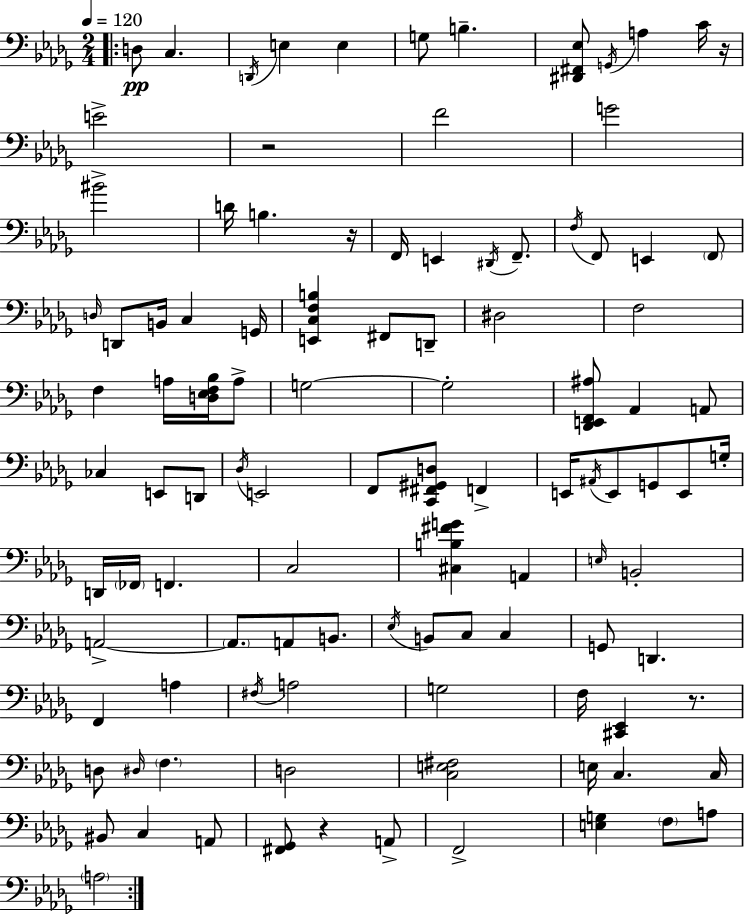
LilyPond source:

{
  \clef bass
  \numericTimeSignature
  \time 2/4
  \key bes \minor
  \tempo 4 = 120
  \repeat volta 2 { \bar ".|:" d8\pp c4. | \acciaccatura { d,16 } e4 e4 | g8 b4.-- | <dis, fis, ees>8 \acciaccatura { g,16 } a4 c'16 r16 | \break e'2-> | r2 | f'2 | g'2 | \break bis'2-> | d'16 b4. r16 | f,16 e,4 \acciaccatura { dis,16 } f,8.-- | \acciaccatura { f16 } f,8 e,4 \parenthesize f,8 | \break \grace { d16 } d,8 b,16 c4 g,16 | <e, c f b>4 fis,8 d,8-- | dis2 | f2 | \break f4 a16 <d ees f bes>16 a8-> | g2~ | g2-. | <des, e, f, ais>8 aes,4 a,8 | \break ces4 e,8 d,8 | \acciaccatura { des16 } e,2 | f,8 <c, fis, gis, d>8 f,4-> | e,16 \acciaccatura { ais,16 } e,8 g,8 e,8 g16-. | \break d,16 \parenthesize fes,16 f,4. | c2 | <cis b fis' g'>4 a,4 | \grace { e16 } b,2-. | \break a,2->~ | \parenthesize a,8. a,8 b,8. | \acciaccatura { ees16 } b,8 c8 c4 | g,8 d,4. | \break f,4 a4 | \acciaccatura { fis16 } a2 | g2 | f16 <cis, ees,>4 r8. | \break d8 \grace { dis16 } \parenthesize f4. | d2 | <c e fis>2 | e16 c4. c16 | \break bis,8 c4 a,8 | <fis, ges,>8 r4 a,8-> | f,2-> | <e g>4 \parenthesize f8 a8 | \break \parenthesize a2 | }
}